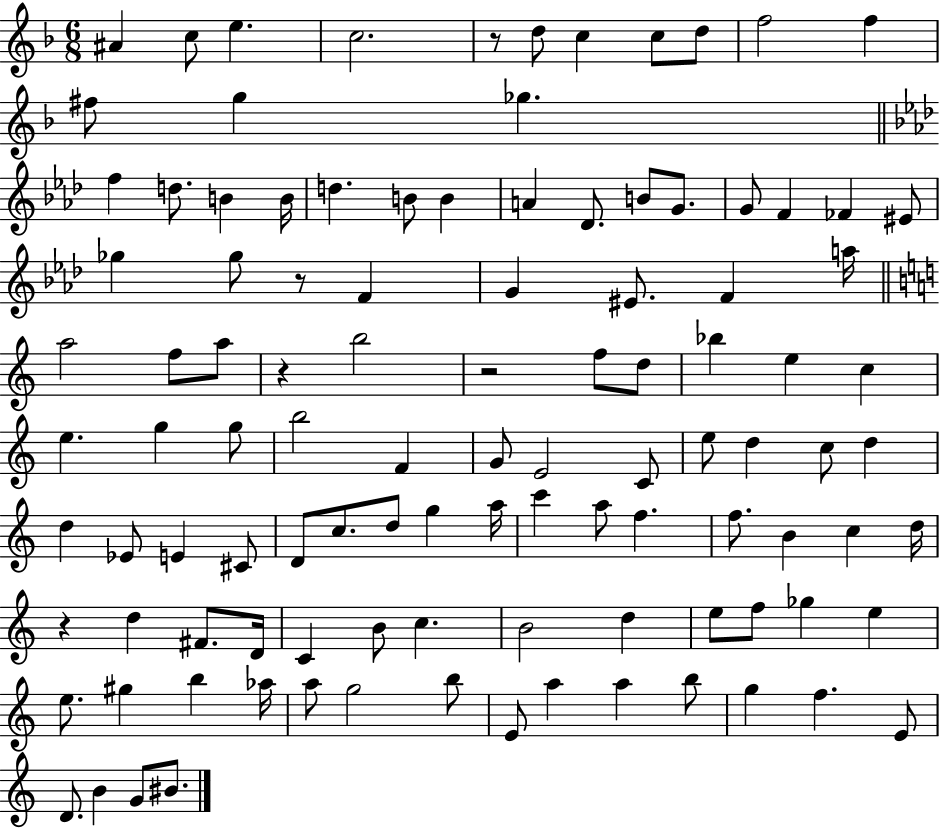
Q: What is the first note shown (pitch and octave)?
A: A#4